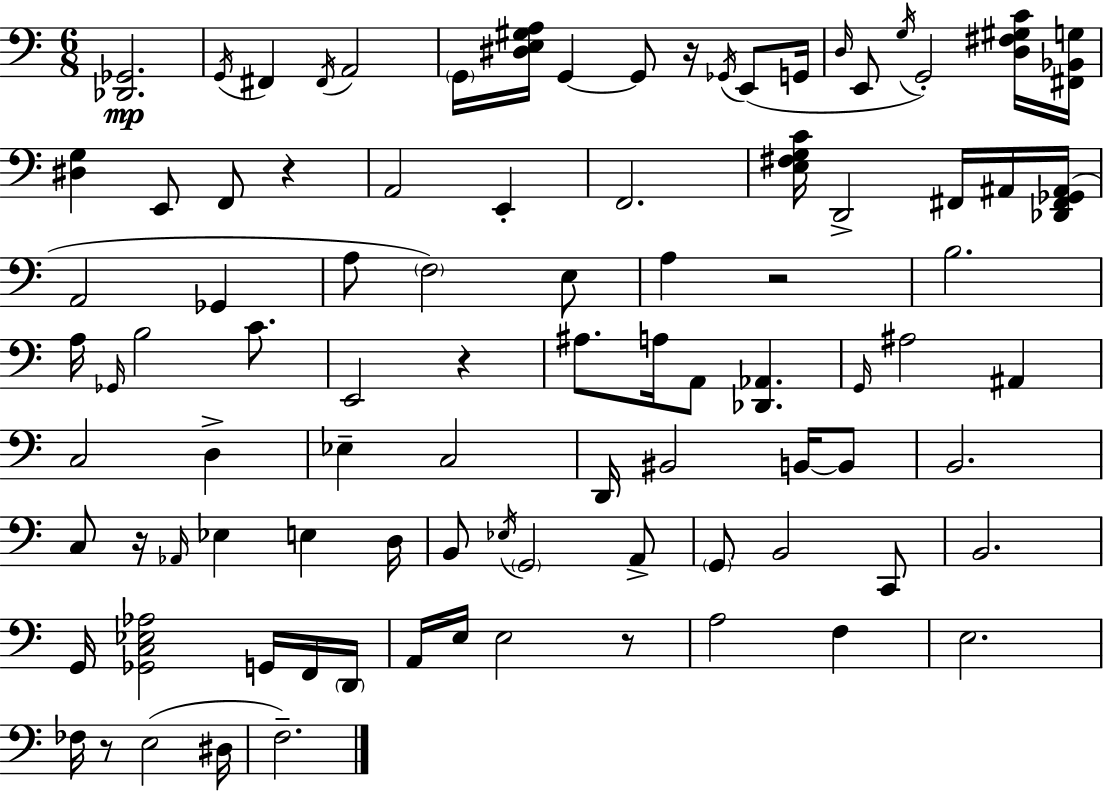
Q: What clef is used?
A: bass